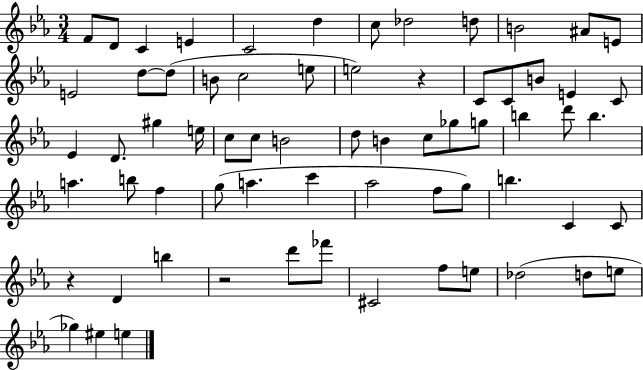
{
  \clef treble
  \numericTimeSignature
  \time 3/4
  \key ees \major
  f'8 d'8 c'4 e'4 | c'2 d''4 | c''8 des''2 d''8 | b'2 ais'8 e'8 | \break e'2 d''8~ d''8( | b'8 c''2 e''8 | e''2) r4 | c'8 c'8 b'8 e'4 c'8 | \break ees'4 d'8. gis''4 e''16 | c''8 c''8 b'2 | d''8 b'4 c''8 ges''8 g''8 | b''4 d'''8 b''4. | \break a''4. b''8 f''4 | g''8( a''4. c'''4 | aes''2 f''8 g''8) | b''4. c'4 c'8 | \break r4 d'4 b''4 | r2 d'''8 fes'''8 | cis'2 f''8 e''8 | des''2( d''8 e''8 | \break ges''4) eis''4 e''4 | \bar "|."
}